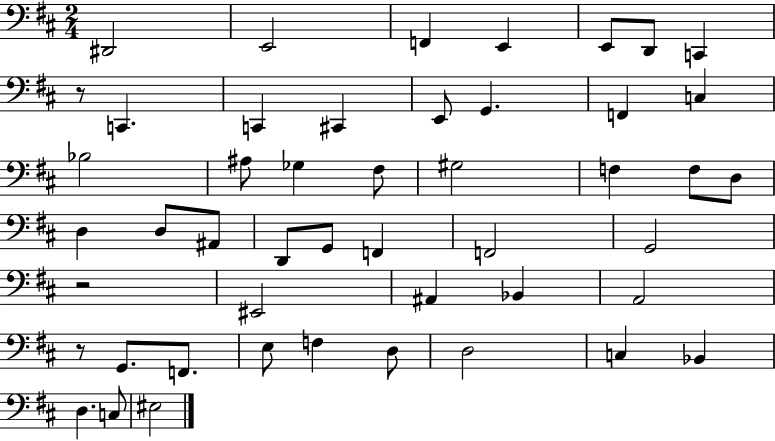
D#2/h E2/h F2/q E2/q E2/e D2/e C2/q R/e C2/q. C2/q C#2/q E2/e G2/q. F2/q C3/q Bb3/h A#3/e Gb3/q F#3/e G#3/h F3/q F3/e D3/e D3/q D3/e A#2/e D2/e G2/e F2/q F2/h G2/h R/h E#2/h A#2/q Bb2/q A2/h R/e G2/e. F2/e. E3/e F3/q D3/e D3/h C3/q Bb2/q D3/q. C3/e E#3/h